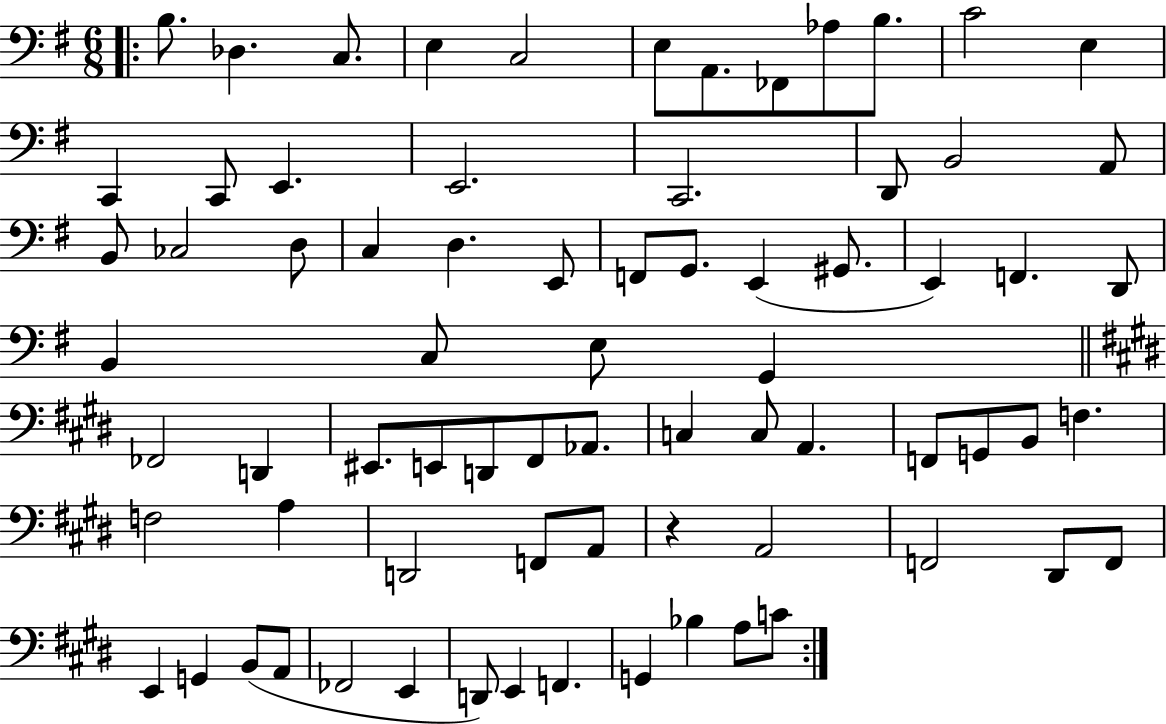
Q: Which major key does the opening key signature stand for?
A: G major